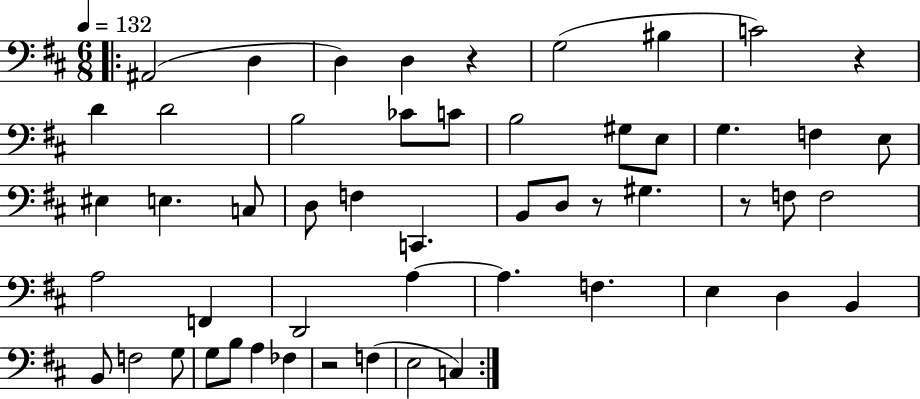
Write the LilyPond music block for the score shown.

{
  \clef bass
  \numericTimeSignature
  \time 6/8
  \key d \major
  \tempo 4 = 132
  \repeat volta 2 { \bar ".|:" ais,2( d4 | d4) d4 r4 | g2( bis4 | c'2) r4 | \break d'4 d'2 | b2 ces'8 c'8 | b2 gis8 e8 | g4. f4 e8 | \break eis4 e4. c8 | d8 f4 c,4. | b,8 d8 r8 gis4. | r8 f8 f2 | \break a2 f,4 | d,2 a4~ | a4. f4. | e4 d4 b,4 | \break b,8 f2 g8 | g8 b8 a4 fes4 | r2 f4( | e2 c4) | \break }
}